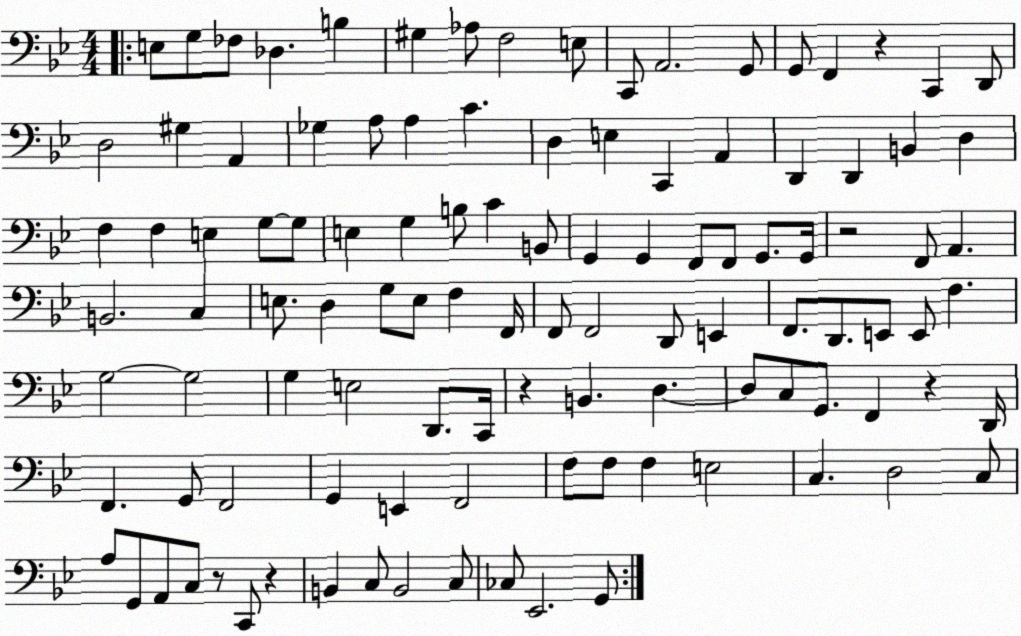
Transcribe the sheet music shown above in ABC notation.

X:1
T:
M:4/4
L:1/8
K:Bb clef=bass
|: =E, G, _F, _D,3 =B,2 | ^G,2 _A, F,4 =E, | C,, A,,6 G,, | G,, F,,2 z2 C,,2 D,, |
D,4 ^G,2 A,,2 | _G,2 A, A,2 C3 | D,2 =E,2 C,,2 A,,2 | D,,2 D,,2 =B,,2 D,2 |
F,2 F,2 =E,2 G,- G, | =E,2 G,2 =B, C2 =B,, | G,,2 G,,2 F,, F,, G,,3/2 G,,/2 | z4 F,, A,,3 |
=B,,6 C,2 | =E,3/2 D,2 G, =E, F,2 F,,/2 | F,, F,,4 D,, =E,,2 | F,,3/2 D,,3/2 =E,, =E,, F,3 |
G,4- G,4 | G,2 =E,4 D,,3/2 C,,/2 | z2 =B,,3 D,3- | D, C, G,,3/2 F,,2 z2 D,,/2 |
F,,3 G,, F,,4 | G,,2 =E,,2 F,,4 | F, F, F,2 =E,4 | C,3 D,4 C, |
A, G,, A,, C, z C,, z2 | =B,,2 C, =B,,4 C, | _C, E,,6 G,, :|